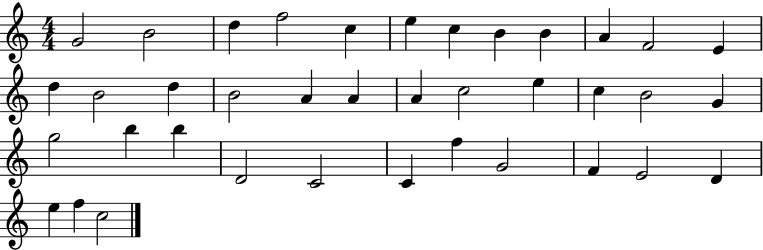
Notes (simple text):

G4/h B4/h D5/q F5/h C5/q E5/q C5/q B4/q B4/q A4/q F4/h E4/q D5/q B4/h D5/q B4/h A4/q A4/q A4/q C5/h E5/q C5/q B4/h G4/q G5/h B5/q B5/q D4/h C4/h C4/q F5/q G4/h F4/q E4/h D4/q E5/q F5/q C5/h